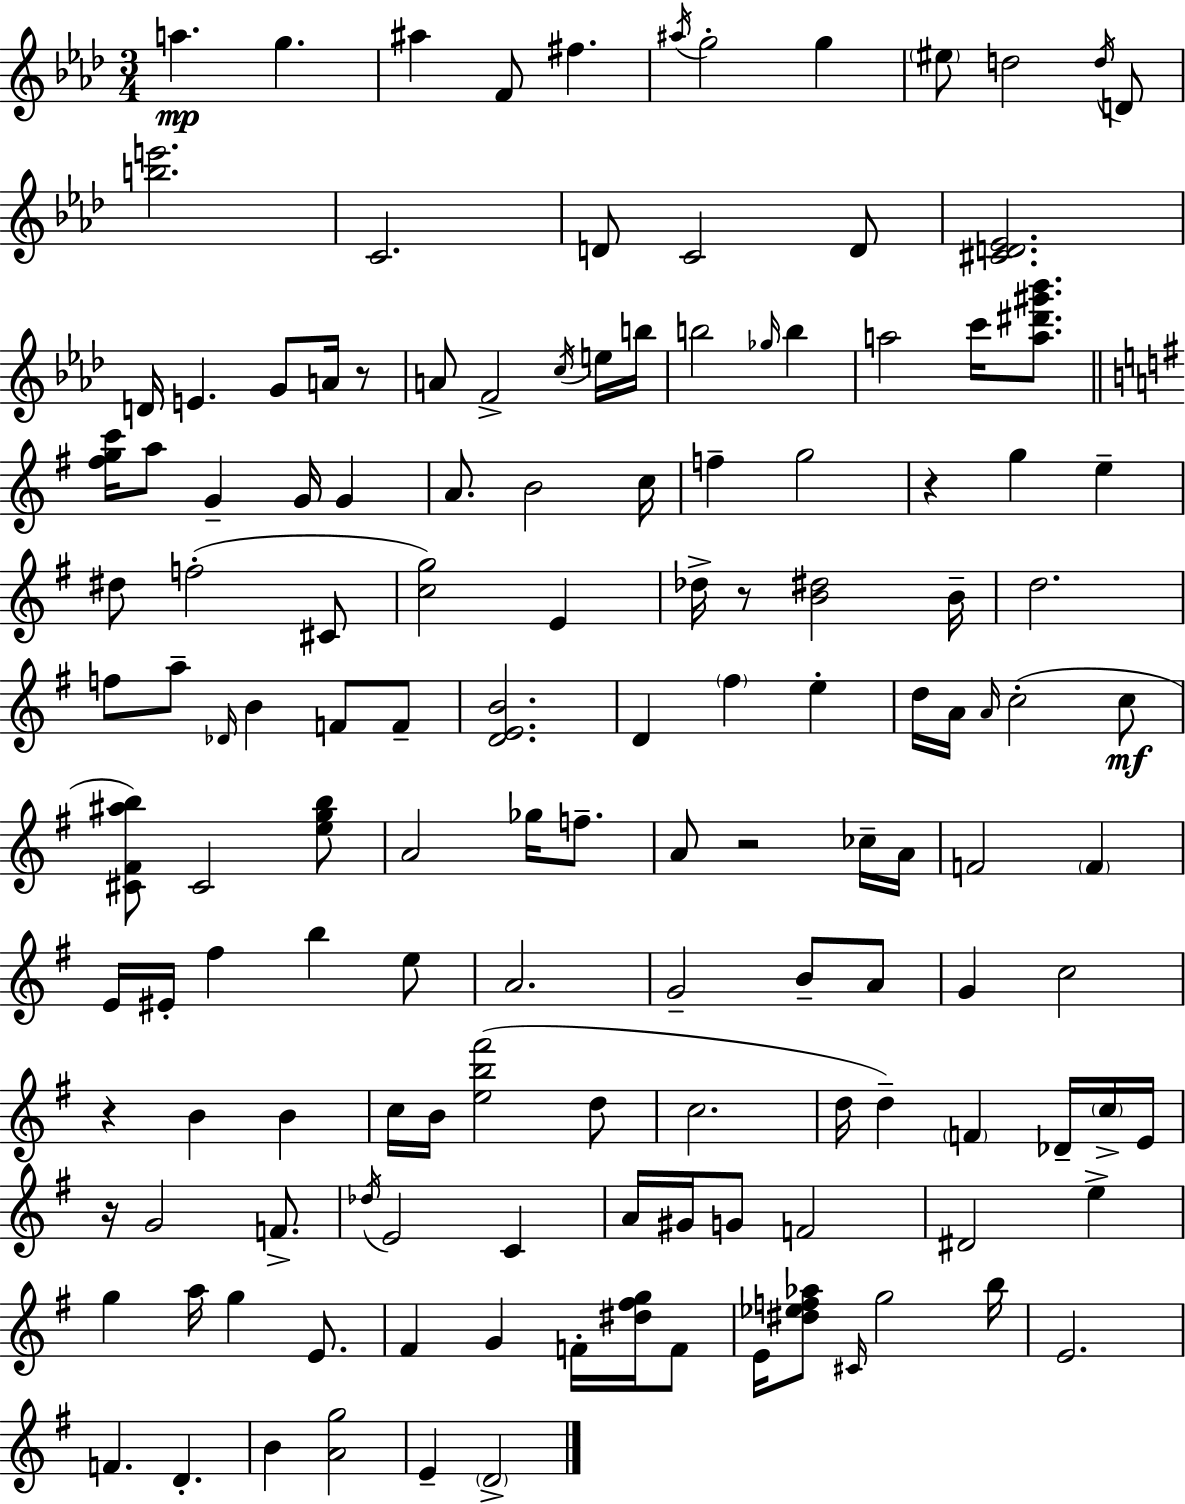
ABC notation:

X:1
T:
M:3/4
L:1/8
K:Ab
!mp!=a3 g3 | ^a2 F ^f3 | {/^a/2} .g4 g2 | ^e =d4 {/=d/2} =D |
[=b=e']6 | C6 | =D C4 =D | [^C=DE]6 |
=D/2 =E3 G =A/2 z | =A !accent!F4 {/c/2} =e/2 =b/2 | =b4 {_g/2} =b2 | =a4 c'/2 [=a^d'^g'b']3/2 ||
K:G
[fgc']/2 a !tenuto!G2 G/2 G2 | A3/2 B4 c/2 | !tenuto!=f2 g4 | z2 g2 !tenuto!e2 |
^d (.=f4 ^C | [cg]4) E2 | !accent!_d/2 z [B^d]4 !tenuto!B/2 | d6 |
=f !tenuto!a {_D/2} B2 =F !tenuto!=F | [DEB]6 | D2 f2 .e2 | d/2 A/2 {A/2} (.c4 !mf!c |
[^CF^ab]) ^C4 [egb] | A4 _g/2 !tenuto!=f3/2 | A z4 !tenuto!_c/2 A/2 | =F4 =F2 |
E/2 .^E/2 f2 b2 =e | A6 | !tenuto!G4 !tenuto!B A | G2 c4 |
z2 B2 B2 | c/2 B/2 ([ebf']4 d | c6 | d/2 !tenuto!d2) =F2 !tenuto!_D/2 !accent!c/2 E/2 |
z/2 G4 !accent!=F3/2 | {/_d/2} E4 C2 | A/2 ^G/2 =G =F4 | ^D4 !accent!e2 |
g2 a/2 g2 E3/2 | F2 G2 .=F/2 [^d^fg]/2 =F | E/2 [^d_e=f_a] {^C/2} g4 b/2 | E6 |
=F3 .D3 | B2 [Ag]4 | !tenuto!E2 !accent!D4 |]